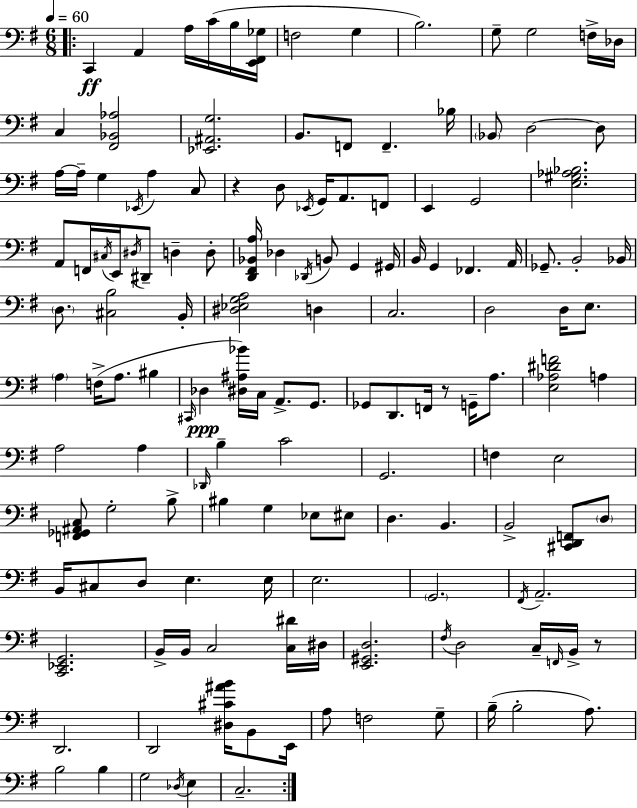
{
  \clef bass
  \numericTimeSignature
  \time 6/8
  \key g \major
  \tempo 4 = 60
  \repeat volta 2 { \bar ".|:" c,4\ff a,4 a16 c'16( b16 <e, fis, ges>16 | f2 g4 | b2.) | g8-- g2 f16-> des16 | \break c4 <fis, bes, aes>2 | <ees, ais, g>2. | b,8. f,8 f,4.-- bes16 | \parenthesize bes,8 d2~ d8 | \break a16~ a16-- g4 \acciaccatura { ees,16 } a4 c8 | r4 d8 \acciaccatura { ees,16 } g,16 a,8. f,8 | e,4 g,2 | <e gis aes bes>2. | \break a,8 f,16 \acciaccatura { cis16 } e,16 \acciaccatura { dis16 } dis,8-- d4-- d8-. | <d, fis, bes, a>16 des4 \acciaccatura { des,16 } b,8 g,4 gis,16 | b,16 g,4 fes,4. a,16 | ges,8.-- b,2-. bes,16 | \break \parenthesize d8. <cis b>2 b,16-. | <dis ees g a>2 d4 | c2. | d2 d16 e8. | \break \parenthesize a4 f16->( a8. bis4 | \grace { cis,16 }\ppp des4 <dis ais bes'>16) c16 a,8.-> g,8. | ges,8 d,8. f,16 r8 g,16-- a8. | <e aes dis' f'>2 a4 | \break a2 a4 | \grace { des,16 } b4-- c'2 | g,2. | f4 e2 | \break <f, ges, ais, c>8 g2-. b8-> | bis4 g4 ees8 eis8 | d4. b,4. | b,2-> <cis, d, f,>8 \parenthesize d8 | \break b,16 cis8 d8 e4. e16 | e2. | \parenthesize g,2. | \acciaccatura { fis,16 } a,2.-- | \break <c, ees, g,>2. | b,16-> b,16 c2 <c dis'>16 dis16 | <e, gis, d>2. | \acciaccatura { fis16 } d2 c16-- \grace { f,16 } b,16-> r8 | \break d,2. | d,2 <dis cis' ais' b'>16 b,8 e,16 | a8 f2 g8-- | b16--( b2-. a8.) | \break b2 b4 | g2 \acciaccatura { des16 } e4 | c2.-- | }
}